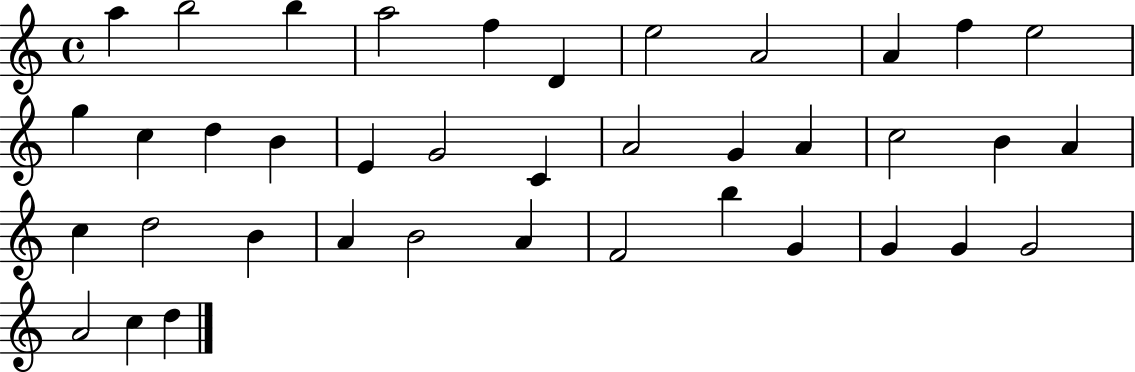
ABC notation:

X:1
T:
M:C
L:1/8
K:C
a2 b4 b2 | a4 f2 D2 | e4 A4 | A2 f2 e4 |
g2 c2 d2 B2 | E2 G4 C2 | A4 G2 A2 | c4 B2 A2 |
c2 d4 B2 | A2 B4 A2 | F4 b2 G2 | G2 G2 G4 |
A4 c2 d2 |]